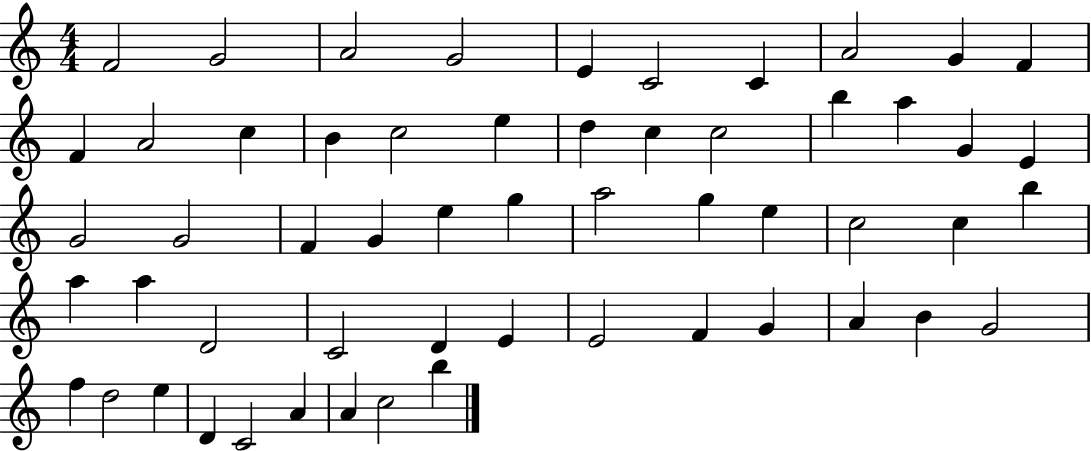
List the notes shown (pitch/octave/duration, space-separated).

F4/h G4/h A4/h G4/h E4/q C4/h C4/q A4/h G4/q F4/q F4/q A4/h C5/q B4/q C5/h E5/q D5/q C5/q C5/h B5/q A5/q G4/q E4/q G4/h G4/h F4/q G4/q E5/q G5/q A5/h G5/q E5/q C5/h C5/q B5/q A5/q A5/q D4/h C4/h D4/q E4/q E4/h F4/q G4/q A4/q B4/q G4/h F5/q D5/h E5/q D4/q C4/h A4/q A4/q C5/h B5/q